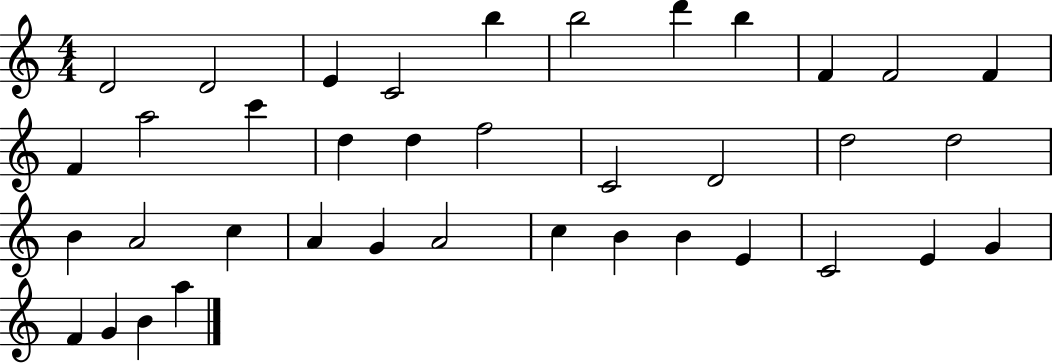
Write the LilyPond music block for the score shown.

{
  \clef treble
  \numericTimeSignature
  \time 4/4
  \key c \major
  d'2 d'2 | e'4 c'2 b''4 | b''2 d'''4 b''4 | f'4 f'2 f'4 | \break f'4 a''2 c'''4 | d''4 d''4 f''2 | c'2 d'2 | d''2 d''2 | \break b'4 a'2 c''4 | a'4 g'4 a'2 | c''4 b'4 b'4 e'4 | c'2 e'4 g'4 | \break f'4 g'4 b'4 a''4 | \bar "|."
}